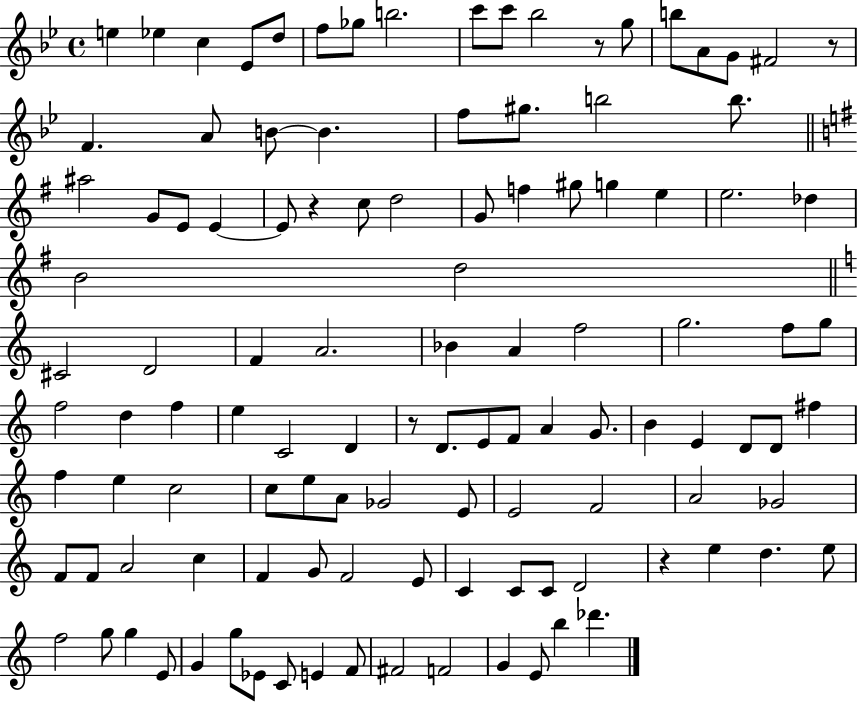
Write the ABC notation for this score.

X:1
T:
M:C
L:1/8
K:Bb
=e2 _e2 c2 _E d | f _g =b6 | c' c' b4 z g | =b A G ^F4 z |
F3 A =B- =B3 | f ^g3/2 =b4 =b3/2 ||
K:G
^a4 G E E2- | E z2 c d4 | G =f2 ^g =g2 e2 | e6 _d2 |
B4 d4 ||
K:Am
^C4 D4 | F2 A6 | _B2 A2 f4 | g6 f g |
f4 d2 f2 | e2 C4 D2 | z D3/2 E F A2 G3/2 | B2 E2 D D ^f2 |
f2 e2 c4 | c e A _G4 E | E4 F4 | A4 _G4 |
F F A4 c2 | F2 G F4 E | C2 C C D4 | z2 e2 d3 e |
f4 g g2 E | G2 g _E C =E2 F | ^F4 =F4 | G2 E b2 _d'3 |]